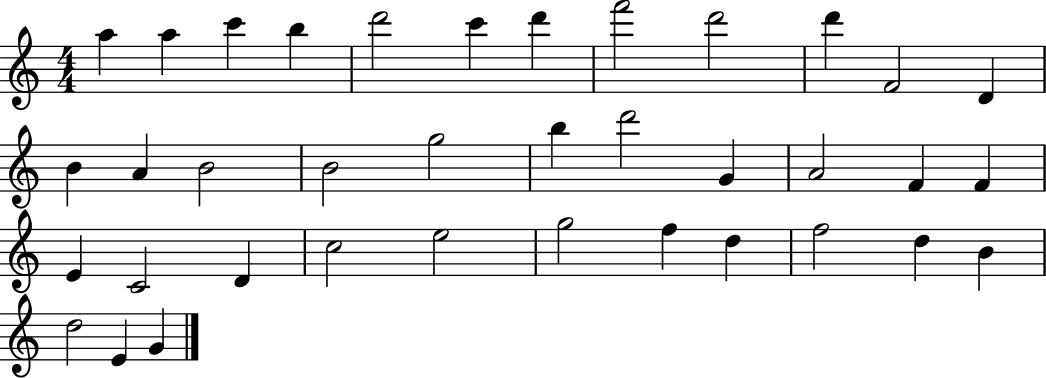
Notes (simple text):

A5/q A5/q C6/q B5/q D6/h C6/q D6/q F6/h D6/h D6/q F4/h D4/q B4/q A4/q B4/h B4/h G5/h B5/q D6/h G4/q A4/h F4/q F4/q E4/q C4/h D4/q C5/h E5/h G5/h F5/q D5/q F5/h D5/q B4/q D5/h E4/q G4/q